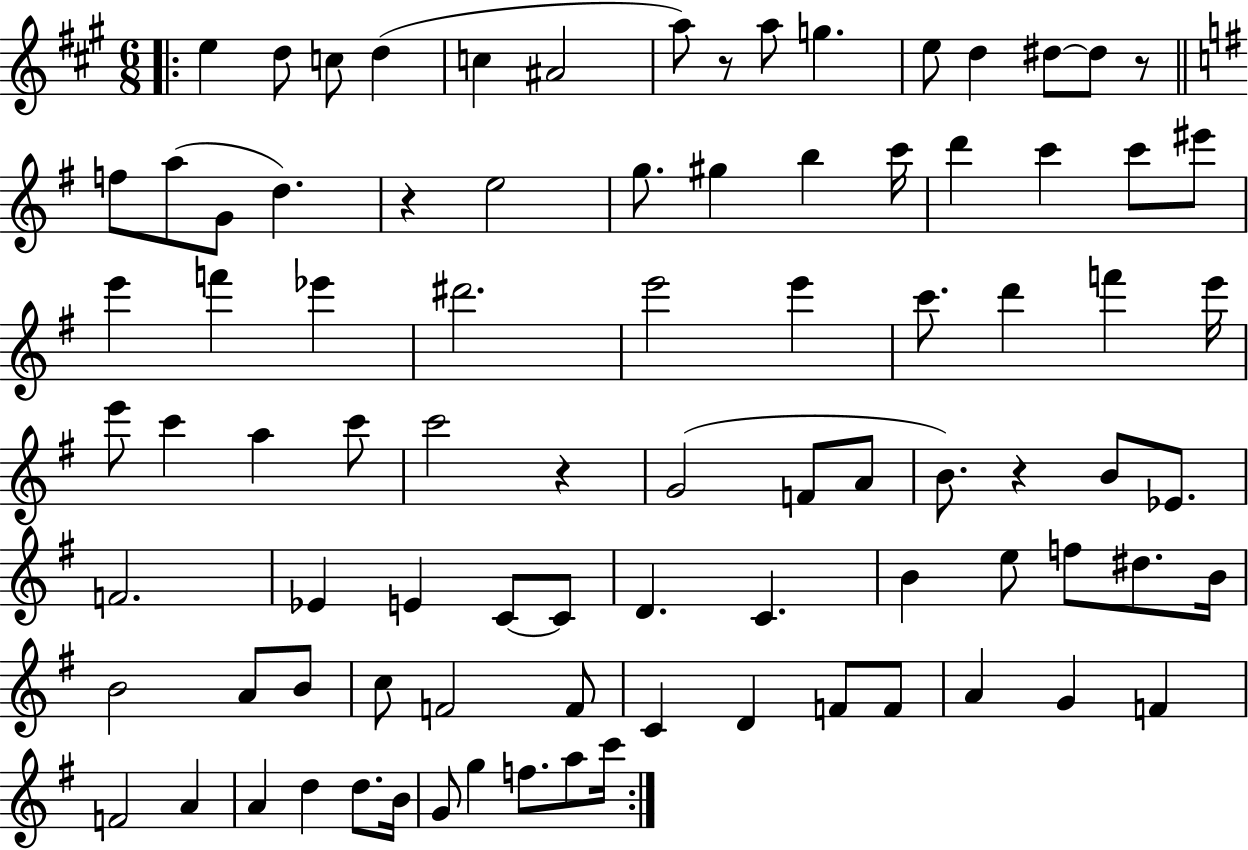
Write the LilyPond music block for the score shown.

{
  \clef treble
  \numericTimeSignature
  \time 6/8
  \key a \major
  \repeat volta 2 { \bar ".|:" e''4 d''8 c''8 d''4( | c''4 ais'2 | a''8) r8 a''8 g''4. | e''8 d''4 dis''8~ dis''8 r8 | \break \bar "||" \break \key g \major f''8 a''8( g'8 d''4.) | r4 e''2 | g''8. gis''4 b''4 c'''16 | d'''4 c'''4 c'''8 eis'''8 | \break e'''4 f'''4 ees'''4 | dis'''2. | e'''2 e'''4 | c'''8. d'''4 f'''4 e'''16 | \break e'''8 c'''4 a''4 c'''8 | c'''2 r4 | g'2( f'8 a'8 | b'8.) r4 b'8 ees'8. | \break f'2. | ees'4 e'4 c'8~ c'8 | d'4. c'4. | b'4 e''8 f''8 dis''8. b'16 | \break b'2 a'8 b'8 | c''8 f'2 f'8 | c'4 d'4 f'8 f'8 | a'4 g'4 f'4 | \break f'2 a'4 | a'4 d''4 d''8. b'16 | g'8 g''4 f''8. a''8 c'''16 | }
}